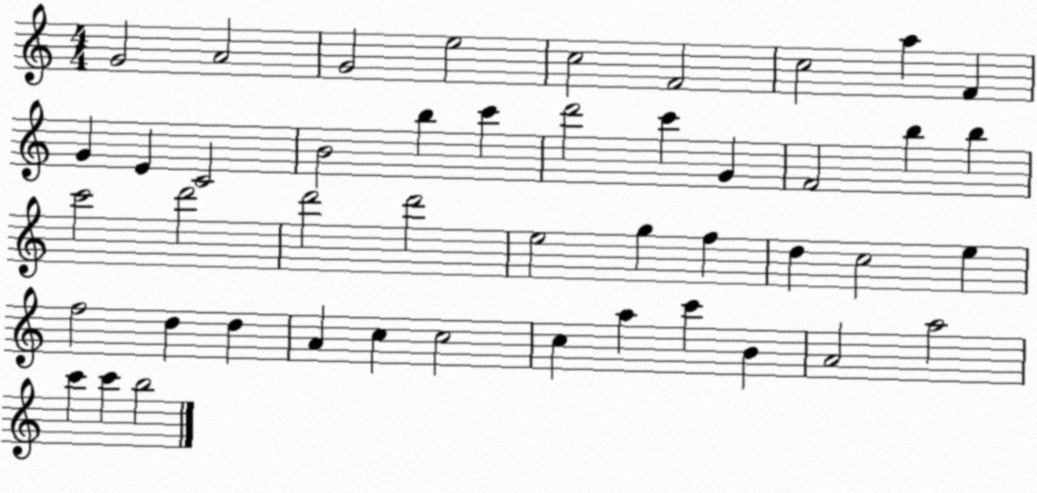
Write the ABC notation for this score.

X:1
T:
M:4/4
L:1/8
K:C
G4 A4 | G4 e4 | c4 F4 | c4 a2 F2 |
G2 E2 C4 | B4 b2 c'2 | d'4 c'2 G2 | F4 b2 b2 |
c'4 d'4 | d'4 d'4 | e4 g2 f2 | d2 c4 e2 |
f4 d2 d2 | A2 c2 c4 | c2 a2 c'2 B2 | A4 a4 |
c'2 c'2 b4 |]